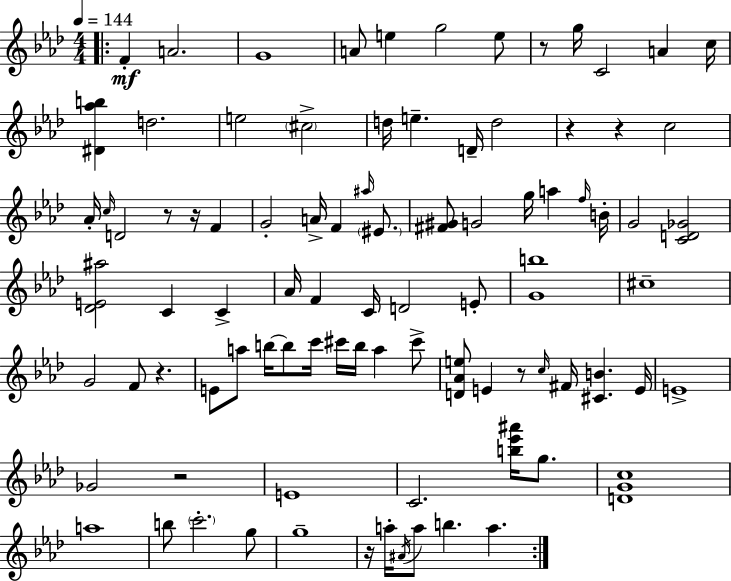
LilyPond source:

{
  \clef treble
  \numericTimeSignature
  \time 4/4
  \key aes \major
  \tempo 4 = 144
  \repeat volta 2 { \bar ".|:" f'4-.\mf a'2. | g'1 | a'8 e''4 g''2 e''8 | r8 g''16 c'2 a'4 c''16 | \break <dis' aes'' b''>4 d''2. | e''2 \parenthesize cis''2-> | d''16 e''4.-- d'16-- d''2 | r4 r4 c''2 | \break aes'16-. \grace { c''16 } d'2 r8 r16 f'4 | g'2-. a'16-> f'4 \grace { ais''16 } \parenthesize eis'8. | <fis' gis'>8 g'2 g''16 a''4 \grace { f''16 } b'16-. | g'2 <c' d' ges'>2 | \break <des' e' ais''>2 c'4 c'4-> | aes'16 f'4 c'16 d'2 e'8-. | <g' b''>1 | cis''1-- | \break g'2 f'8 r4. | e'8 a''8 b''16~ b''8 c'''16 cis'''16 b''16 a''4 cis'''8-> | <d' aes' e''>8 e'4 r8 \grace { c''16 } fis'16 <cis' b'>4. e'16 | e'1-> | \break ges'2 r2 | e'1 | c'2. <b'' ees''' ais'''>16 g''8. | <d' g' c''>1 | \break a''1 | b''8 \parenthesize c'''2.-. g''8 | g''1-- | r16 a''16-. \acciaccatura { ais'16 } a''8 b''4. a''4. | \break }
}